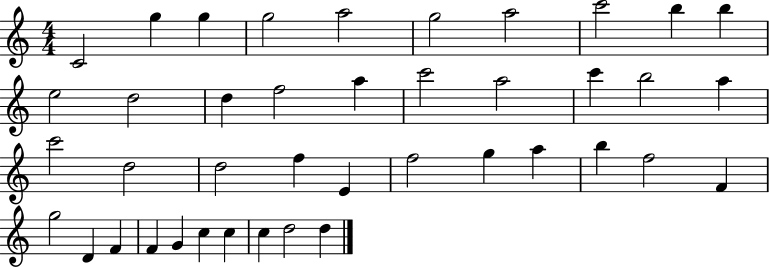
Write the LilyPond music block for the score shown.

{
  \clef treble
  \numericTimeSignature
  \time 4/4
  \key c \major
  c'2 g''4 g''4 | g''2 a''2 | g''2 a''2 | c'''2 b''4 b''4 | \break e''2 d''2 | d''4 f''2 a''4 | c'''2 a''2 | c'''4 b''2 a''4 | \break c'''2 d''2 | d''2 f''4 e'4 | f''2 g''4 a''4 | b''4 f''2 f'4 | \break g''2 d'4 f'4 | f'4 g'4 c''4 c''4 | c''4 d''2 d''4 | \bar "|."
}